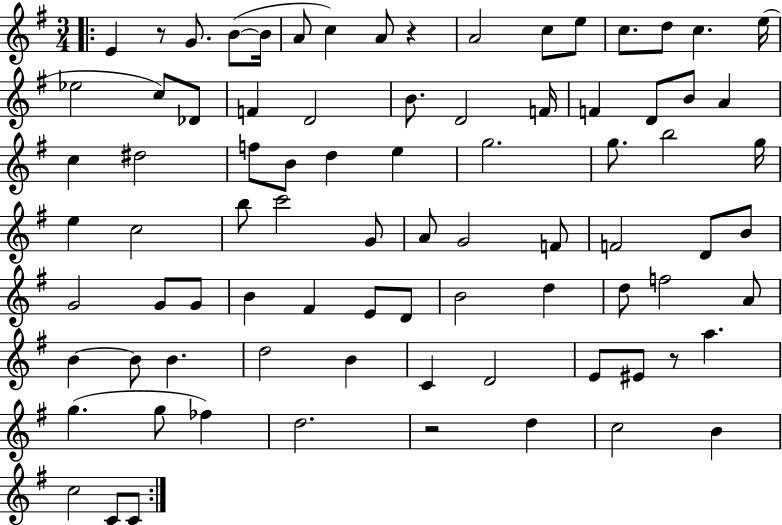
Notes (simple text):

E4/q R/e G4/e. B4/e B4/s A4/e C5/q A4/e R/q A4/h C5/e E5/e C5/e. D5/e C5/q. E5/s Eb5/h C5/e Db4/e F4/q D4/h B4/e. D4/h F4/s F4/q D4/e B4/e A4/q C5/q D#5/h F5/e B4/e D5/q E5/q G5/h. G5/e. B5/h G5/s E5/q C5/h B5/e C6/h G4/e A4/e G4/h F4/e F4/h D4/e B4/e G4/h G4/e G4/e B4/q F#4/q E4/e D4/e B4/h D5/q D5/e F5/h A4/e B4/q B4/e B4/q. D5/h B4/q C4/q D4/h E4/e E#4/e R/e A5/q. G5/q. G5/e Fb5/q D5/h. R/h D5/q C5/h B4/q C5/h C4/e C4/e